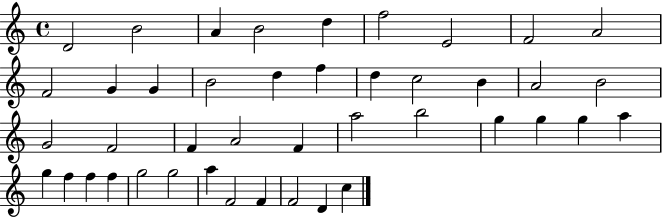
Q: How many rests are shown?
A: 0